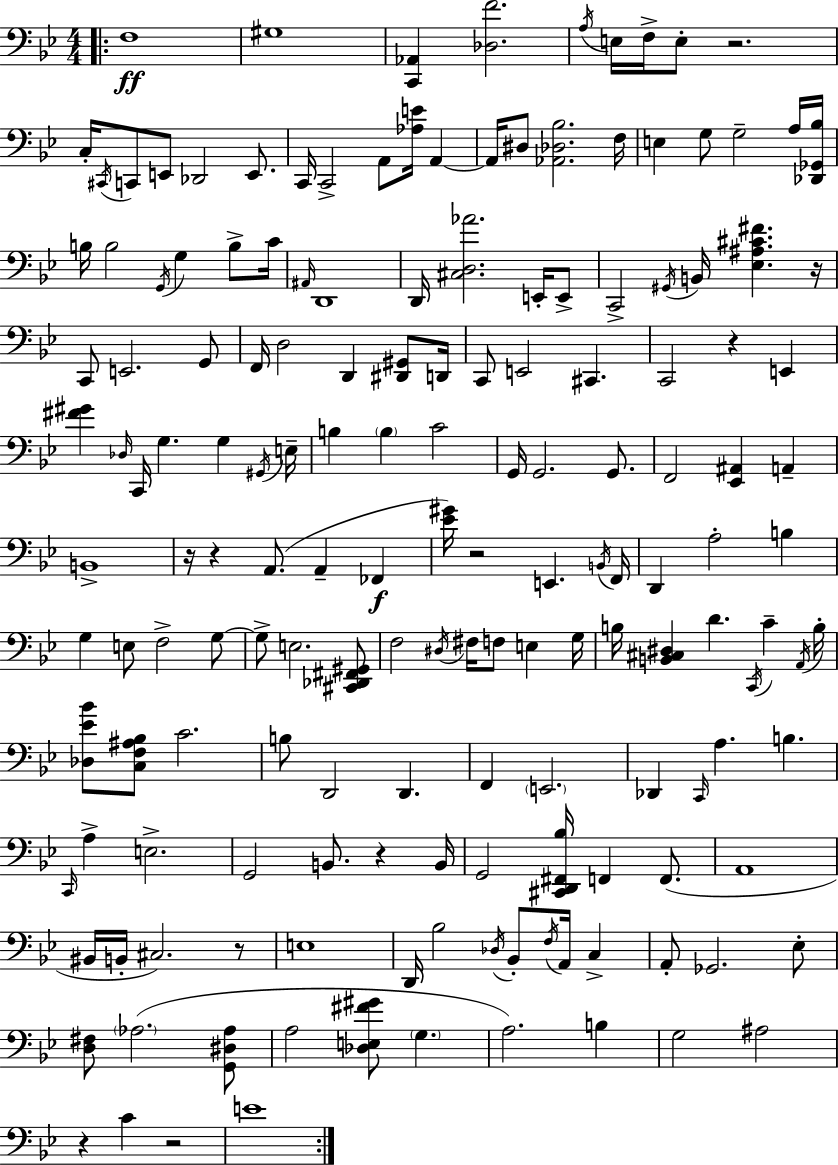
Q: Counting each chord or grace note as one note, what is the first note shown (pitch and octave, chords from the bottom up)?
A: F3